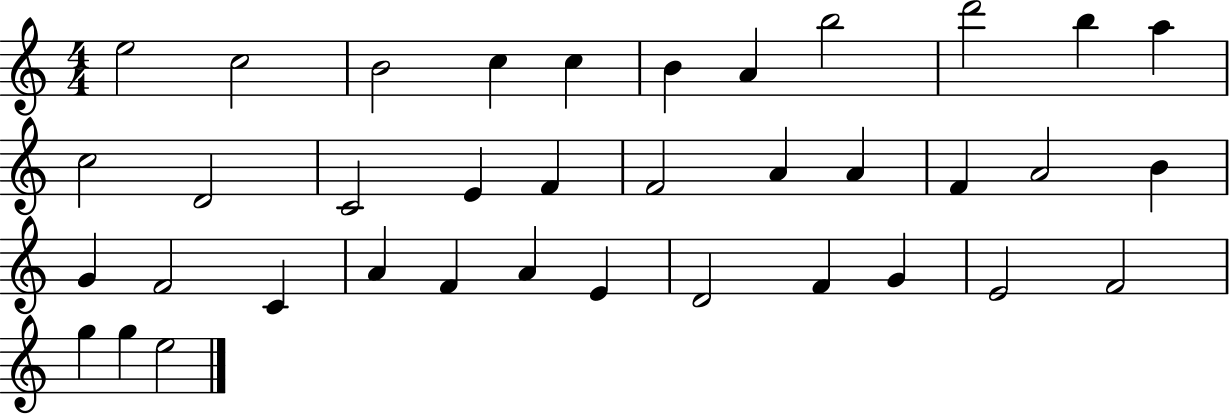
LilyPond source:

{
  \clef treble
  \numericTimeSignature
  \time 4/4
  \key c \major
  e''2 c''2 | b'2 c''4 c''4 | b'4 a'4 b''2 | d'''2 b''4 a''4 | \break c''2 d'2 | c'2 e'4 f'4 | f'2 a'4 a'4 | f'4 a'2 b'4 | \break g'4 f'2 c'4 | a'4 f'4 a'4 e'4 | d'2 f'4 g'4 | e'2 f'2 | \break g''4 g''4 e''2 | \bar "|."
}